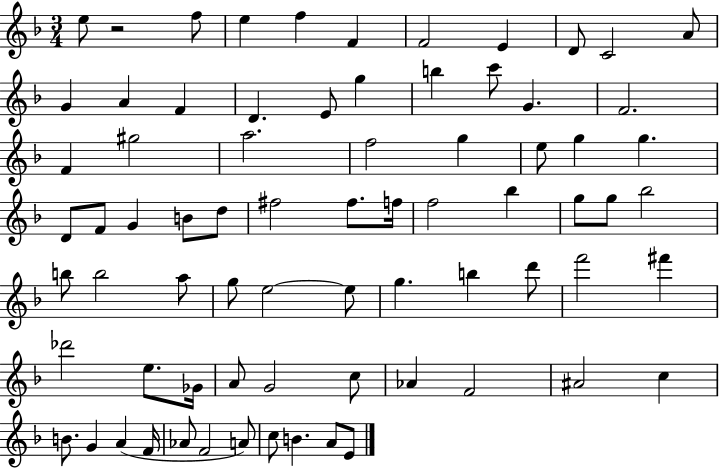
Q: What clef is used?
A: treble